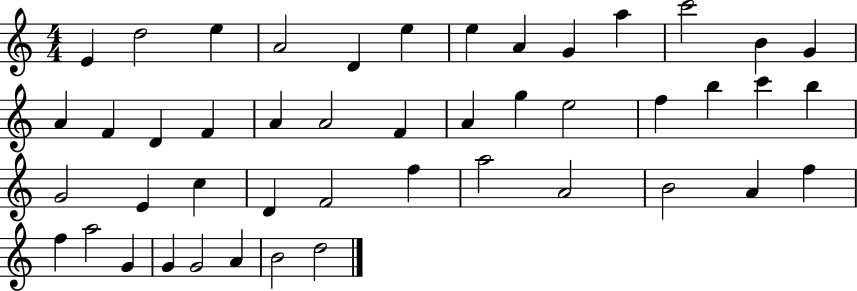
X:1
T:
M:4/4
L:1/8
K:C
E2 d4 e2 | A4 D2 e2 | e2 A2 G2 a2 | c'4 B2 G2 |
A2 F2 D2 F2 | A2 A4 F2 | A2 g2 e4 | f2 b2 c'2 b2 |
G4 E2 c2 | D2 F4 f2 | a4 A4 | B4 A2 f2 |
f2 a4 G2 | G2 G4 A2 | B4 d4 |]